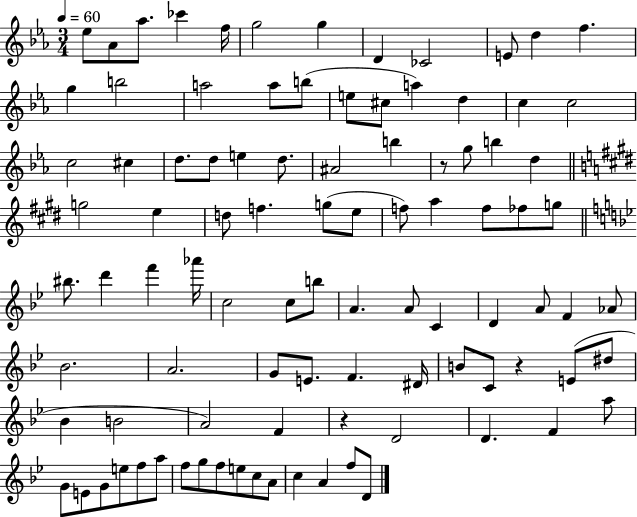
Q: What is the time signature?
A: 3/4